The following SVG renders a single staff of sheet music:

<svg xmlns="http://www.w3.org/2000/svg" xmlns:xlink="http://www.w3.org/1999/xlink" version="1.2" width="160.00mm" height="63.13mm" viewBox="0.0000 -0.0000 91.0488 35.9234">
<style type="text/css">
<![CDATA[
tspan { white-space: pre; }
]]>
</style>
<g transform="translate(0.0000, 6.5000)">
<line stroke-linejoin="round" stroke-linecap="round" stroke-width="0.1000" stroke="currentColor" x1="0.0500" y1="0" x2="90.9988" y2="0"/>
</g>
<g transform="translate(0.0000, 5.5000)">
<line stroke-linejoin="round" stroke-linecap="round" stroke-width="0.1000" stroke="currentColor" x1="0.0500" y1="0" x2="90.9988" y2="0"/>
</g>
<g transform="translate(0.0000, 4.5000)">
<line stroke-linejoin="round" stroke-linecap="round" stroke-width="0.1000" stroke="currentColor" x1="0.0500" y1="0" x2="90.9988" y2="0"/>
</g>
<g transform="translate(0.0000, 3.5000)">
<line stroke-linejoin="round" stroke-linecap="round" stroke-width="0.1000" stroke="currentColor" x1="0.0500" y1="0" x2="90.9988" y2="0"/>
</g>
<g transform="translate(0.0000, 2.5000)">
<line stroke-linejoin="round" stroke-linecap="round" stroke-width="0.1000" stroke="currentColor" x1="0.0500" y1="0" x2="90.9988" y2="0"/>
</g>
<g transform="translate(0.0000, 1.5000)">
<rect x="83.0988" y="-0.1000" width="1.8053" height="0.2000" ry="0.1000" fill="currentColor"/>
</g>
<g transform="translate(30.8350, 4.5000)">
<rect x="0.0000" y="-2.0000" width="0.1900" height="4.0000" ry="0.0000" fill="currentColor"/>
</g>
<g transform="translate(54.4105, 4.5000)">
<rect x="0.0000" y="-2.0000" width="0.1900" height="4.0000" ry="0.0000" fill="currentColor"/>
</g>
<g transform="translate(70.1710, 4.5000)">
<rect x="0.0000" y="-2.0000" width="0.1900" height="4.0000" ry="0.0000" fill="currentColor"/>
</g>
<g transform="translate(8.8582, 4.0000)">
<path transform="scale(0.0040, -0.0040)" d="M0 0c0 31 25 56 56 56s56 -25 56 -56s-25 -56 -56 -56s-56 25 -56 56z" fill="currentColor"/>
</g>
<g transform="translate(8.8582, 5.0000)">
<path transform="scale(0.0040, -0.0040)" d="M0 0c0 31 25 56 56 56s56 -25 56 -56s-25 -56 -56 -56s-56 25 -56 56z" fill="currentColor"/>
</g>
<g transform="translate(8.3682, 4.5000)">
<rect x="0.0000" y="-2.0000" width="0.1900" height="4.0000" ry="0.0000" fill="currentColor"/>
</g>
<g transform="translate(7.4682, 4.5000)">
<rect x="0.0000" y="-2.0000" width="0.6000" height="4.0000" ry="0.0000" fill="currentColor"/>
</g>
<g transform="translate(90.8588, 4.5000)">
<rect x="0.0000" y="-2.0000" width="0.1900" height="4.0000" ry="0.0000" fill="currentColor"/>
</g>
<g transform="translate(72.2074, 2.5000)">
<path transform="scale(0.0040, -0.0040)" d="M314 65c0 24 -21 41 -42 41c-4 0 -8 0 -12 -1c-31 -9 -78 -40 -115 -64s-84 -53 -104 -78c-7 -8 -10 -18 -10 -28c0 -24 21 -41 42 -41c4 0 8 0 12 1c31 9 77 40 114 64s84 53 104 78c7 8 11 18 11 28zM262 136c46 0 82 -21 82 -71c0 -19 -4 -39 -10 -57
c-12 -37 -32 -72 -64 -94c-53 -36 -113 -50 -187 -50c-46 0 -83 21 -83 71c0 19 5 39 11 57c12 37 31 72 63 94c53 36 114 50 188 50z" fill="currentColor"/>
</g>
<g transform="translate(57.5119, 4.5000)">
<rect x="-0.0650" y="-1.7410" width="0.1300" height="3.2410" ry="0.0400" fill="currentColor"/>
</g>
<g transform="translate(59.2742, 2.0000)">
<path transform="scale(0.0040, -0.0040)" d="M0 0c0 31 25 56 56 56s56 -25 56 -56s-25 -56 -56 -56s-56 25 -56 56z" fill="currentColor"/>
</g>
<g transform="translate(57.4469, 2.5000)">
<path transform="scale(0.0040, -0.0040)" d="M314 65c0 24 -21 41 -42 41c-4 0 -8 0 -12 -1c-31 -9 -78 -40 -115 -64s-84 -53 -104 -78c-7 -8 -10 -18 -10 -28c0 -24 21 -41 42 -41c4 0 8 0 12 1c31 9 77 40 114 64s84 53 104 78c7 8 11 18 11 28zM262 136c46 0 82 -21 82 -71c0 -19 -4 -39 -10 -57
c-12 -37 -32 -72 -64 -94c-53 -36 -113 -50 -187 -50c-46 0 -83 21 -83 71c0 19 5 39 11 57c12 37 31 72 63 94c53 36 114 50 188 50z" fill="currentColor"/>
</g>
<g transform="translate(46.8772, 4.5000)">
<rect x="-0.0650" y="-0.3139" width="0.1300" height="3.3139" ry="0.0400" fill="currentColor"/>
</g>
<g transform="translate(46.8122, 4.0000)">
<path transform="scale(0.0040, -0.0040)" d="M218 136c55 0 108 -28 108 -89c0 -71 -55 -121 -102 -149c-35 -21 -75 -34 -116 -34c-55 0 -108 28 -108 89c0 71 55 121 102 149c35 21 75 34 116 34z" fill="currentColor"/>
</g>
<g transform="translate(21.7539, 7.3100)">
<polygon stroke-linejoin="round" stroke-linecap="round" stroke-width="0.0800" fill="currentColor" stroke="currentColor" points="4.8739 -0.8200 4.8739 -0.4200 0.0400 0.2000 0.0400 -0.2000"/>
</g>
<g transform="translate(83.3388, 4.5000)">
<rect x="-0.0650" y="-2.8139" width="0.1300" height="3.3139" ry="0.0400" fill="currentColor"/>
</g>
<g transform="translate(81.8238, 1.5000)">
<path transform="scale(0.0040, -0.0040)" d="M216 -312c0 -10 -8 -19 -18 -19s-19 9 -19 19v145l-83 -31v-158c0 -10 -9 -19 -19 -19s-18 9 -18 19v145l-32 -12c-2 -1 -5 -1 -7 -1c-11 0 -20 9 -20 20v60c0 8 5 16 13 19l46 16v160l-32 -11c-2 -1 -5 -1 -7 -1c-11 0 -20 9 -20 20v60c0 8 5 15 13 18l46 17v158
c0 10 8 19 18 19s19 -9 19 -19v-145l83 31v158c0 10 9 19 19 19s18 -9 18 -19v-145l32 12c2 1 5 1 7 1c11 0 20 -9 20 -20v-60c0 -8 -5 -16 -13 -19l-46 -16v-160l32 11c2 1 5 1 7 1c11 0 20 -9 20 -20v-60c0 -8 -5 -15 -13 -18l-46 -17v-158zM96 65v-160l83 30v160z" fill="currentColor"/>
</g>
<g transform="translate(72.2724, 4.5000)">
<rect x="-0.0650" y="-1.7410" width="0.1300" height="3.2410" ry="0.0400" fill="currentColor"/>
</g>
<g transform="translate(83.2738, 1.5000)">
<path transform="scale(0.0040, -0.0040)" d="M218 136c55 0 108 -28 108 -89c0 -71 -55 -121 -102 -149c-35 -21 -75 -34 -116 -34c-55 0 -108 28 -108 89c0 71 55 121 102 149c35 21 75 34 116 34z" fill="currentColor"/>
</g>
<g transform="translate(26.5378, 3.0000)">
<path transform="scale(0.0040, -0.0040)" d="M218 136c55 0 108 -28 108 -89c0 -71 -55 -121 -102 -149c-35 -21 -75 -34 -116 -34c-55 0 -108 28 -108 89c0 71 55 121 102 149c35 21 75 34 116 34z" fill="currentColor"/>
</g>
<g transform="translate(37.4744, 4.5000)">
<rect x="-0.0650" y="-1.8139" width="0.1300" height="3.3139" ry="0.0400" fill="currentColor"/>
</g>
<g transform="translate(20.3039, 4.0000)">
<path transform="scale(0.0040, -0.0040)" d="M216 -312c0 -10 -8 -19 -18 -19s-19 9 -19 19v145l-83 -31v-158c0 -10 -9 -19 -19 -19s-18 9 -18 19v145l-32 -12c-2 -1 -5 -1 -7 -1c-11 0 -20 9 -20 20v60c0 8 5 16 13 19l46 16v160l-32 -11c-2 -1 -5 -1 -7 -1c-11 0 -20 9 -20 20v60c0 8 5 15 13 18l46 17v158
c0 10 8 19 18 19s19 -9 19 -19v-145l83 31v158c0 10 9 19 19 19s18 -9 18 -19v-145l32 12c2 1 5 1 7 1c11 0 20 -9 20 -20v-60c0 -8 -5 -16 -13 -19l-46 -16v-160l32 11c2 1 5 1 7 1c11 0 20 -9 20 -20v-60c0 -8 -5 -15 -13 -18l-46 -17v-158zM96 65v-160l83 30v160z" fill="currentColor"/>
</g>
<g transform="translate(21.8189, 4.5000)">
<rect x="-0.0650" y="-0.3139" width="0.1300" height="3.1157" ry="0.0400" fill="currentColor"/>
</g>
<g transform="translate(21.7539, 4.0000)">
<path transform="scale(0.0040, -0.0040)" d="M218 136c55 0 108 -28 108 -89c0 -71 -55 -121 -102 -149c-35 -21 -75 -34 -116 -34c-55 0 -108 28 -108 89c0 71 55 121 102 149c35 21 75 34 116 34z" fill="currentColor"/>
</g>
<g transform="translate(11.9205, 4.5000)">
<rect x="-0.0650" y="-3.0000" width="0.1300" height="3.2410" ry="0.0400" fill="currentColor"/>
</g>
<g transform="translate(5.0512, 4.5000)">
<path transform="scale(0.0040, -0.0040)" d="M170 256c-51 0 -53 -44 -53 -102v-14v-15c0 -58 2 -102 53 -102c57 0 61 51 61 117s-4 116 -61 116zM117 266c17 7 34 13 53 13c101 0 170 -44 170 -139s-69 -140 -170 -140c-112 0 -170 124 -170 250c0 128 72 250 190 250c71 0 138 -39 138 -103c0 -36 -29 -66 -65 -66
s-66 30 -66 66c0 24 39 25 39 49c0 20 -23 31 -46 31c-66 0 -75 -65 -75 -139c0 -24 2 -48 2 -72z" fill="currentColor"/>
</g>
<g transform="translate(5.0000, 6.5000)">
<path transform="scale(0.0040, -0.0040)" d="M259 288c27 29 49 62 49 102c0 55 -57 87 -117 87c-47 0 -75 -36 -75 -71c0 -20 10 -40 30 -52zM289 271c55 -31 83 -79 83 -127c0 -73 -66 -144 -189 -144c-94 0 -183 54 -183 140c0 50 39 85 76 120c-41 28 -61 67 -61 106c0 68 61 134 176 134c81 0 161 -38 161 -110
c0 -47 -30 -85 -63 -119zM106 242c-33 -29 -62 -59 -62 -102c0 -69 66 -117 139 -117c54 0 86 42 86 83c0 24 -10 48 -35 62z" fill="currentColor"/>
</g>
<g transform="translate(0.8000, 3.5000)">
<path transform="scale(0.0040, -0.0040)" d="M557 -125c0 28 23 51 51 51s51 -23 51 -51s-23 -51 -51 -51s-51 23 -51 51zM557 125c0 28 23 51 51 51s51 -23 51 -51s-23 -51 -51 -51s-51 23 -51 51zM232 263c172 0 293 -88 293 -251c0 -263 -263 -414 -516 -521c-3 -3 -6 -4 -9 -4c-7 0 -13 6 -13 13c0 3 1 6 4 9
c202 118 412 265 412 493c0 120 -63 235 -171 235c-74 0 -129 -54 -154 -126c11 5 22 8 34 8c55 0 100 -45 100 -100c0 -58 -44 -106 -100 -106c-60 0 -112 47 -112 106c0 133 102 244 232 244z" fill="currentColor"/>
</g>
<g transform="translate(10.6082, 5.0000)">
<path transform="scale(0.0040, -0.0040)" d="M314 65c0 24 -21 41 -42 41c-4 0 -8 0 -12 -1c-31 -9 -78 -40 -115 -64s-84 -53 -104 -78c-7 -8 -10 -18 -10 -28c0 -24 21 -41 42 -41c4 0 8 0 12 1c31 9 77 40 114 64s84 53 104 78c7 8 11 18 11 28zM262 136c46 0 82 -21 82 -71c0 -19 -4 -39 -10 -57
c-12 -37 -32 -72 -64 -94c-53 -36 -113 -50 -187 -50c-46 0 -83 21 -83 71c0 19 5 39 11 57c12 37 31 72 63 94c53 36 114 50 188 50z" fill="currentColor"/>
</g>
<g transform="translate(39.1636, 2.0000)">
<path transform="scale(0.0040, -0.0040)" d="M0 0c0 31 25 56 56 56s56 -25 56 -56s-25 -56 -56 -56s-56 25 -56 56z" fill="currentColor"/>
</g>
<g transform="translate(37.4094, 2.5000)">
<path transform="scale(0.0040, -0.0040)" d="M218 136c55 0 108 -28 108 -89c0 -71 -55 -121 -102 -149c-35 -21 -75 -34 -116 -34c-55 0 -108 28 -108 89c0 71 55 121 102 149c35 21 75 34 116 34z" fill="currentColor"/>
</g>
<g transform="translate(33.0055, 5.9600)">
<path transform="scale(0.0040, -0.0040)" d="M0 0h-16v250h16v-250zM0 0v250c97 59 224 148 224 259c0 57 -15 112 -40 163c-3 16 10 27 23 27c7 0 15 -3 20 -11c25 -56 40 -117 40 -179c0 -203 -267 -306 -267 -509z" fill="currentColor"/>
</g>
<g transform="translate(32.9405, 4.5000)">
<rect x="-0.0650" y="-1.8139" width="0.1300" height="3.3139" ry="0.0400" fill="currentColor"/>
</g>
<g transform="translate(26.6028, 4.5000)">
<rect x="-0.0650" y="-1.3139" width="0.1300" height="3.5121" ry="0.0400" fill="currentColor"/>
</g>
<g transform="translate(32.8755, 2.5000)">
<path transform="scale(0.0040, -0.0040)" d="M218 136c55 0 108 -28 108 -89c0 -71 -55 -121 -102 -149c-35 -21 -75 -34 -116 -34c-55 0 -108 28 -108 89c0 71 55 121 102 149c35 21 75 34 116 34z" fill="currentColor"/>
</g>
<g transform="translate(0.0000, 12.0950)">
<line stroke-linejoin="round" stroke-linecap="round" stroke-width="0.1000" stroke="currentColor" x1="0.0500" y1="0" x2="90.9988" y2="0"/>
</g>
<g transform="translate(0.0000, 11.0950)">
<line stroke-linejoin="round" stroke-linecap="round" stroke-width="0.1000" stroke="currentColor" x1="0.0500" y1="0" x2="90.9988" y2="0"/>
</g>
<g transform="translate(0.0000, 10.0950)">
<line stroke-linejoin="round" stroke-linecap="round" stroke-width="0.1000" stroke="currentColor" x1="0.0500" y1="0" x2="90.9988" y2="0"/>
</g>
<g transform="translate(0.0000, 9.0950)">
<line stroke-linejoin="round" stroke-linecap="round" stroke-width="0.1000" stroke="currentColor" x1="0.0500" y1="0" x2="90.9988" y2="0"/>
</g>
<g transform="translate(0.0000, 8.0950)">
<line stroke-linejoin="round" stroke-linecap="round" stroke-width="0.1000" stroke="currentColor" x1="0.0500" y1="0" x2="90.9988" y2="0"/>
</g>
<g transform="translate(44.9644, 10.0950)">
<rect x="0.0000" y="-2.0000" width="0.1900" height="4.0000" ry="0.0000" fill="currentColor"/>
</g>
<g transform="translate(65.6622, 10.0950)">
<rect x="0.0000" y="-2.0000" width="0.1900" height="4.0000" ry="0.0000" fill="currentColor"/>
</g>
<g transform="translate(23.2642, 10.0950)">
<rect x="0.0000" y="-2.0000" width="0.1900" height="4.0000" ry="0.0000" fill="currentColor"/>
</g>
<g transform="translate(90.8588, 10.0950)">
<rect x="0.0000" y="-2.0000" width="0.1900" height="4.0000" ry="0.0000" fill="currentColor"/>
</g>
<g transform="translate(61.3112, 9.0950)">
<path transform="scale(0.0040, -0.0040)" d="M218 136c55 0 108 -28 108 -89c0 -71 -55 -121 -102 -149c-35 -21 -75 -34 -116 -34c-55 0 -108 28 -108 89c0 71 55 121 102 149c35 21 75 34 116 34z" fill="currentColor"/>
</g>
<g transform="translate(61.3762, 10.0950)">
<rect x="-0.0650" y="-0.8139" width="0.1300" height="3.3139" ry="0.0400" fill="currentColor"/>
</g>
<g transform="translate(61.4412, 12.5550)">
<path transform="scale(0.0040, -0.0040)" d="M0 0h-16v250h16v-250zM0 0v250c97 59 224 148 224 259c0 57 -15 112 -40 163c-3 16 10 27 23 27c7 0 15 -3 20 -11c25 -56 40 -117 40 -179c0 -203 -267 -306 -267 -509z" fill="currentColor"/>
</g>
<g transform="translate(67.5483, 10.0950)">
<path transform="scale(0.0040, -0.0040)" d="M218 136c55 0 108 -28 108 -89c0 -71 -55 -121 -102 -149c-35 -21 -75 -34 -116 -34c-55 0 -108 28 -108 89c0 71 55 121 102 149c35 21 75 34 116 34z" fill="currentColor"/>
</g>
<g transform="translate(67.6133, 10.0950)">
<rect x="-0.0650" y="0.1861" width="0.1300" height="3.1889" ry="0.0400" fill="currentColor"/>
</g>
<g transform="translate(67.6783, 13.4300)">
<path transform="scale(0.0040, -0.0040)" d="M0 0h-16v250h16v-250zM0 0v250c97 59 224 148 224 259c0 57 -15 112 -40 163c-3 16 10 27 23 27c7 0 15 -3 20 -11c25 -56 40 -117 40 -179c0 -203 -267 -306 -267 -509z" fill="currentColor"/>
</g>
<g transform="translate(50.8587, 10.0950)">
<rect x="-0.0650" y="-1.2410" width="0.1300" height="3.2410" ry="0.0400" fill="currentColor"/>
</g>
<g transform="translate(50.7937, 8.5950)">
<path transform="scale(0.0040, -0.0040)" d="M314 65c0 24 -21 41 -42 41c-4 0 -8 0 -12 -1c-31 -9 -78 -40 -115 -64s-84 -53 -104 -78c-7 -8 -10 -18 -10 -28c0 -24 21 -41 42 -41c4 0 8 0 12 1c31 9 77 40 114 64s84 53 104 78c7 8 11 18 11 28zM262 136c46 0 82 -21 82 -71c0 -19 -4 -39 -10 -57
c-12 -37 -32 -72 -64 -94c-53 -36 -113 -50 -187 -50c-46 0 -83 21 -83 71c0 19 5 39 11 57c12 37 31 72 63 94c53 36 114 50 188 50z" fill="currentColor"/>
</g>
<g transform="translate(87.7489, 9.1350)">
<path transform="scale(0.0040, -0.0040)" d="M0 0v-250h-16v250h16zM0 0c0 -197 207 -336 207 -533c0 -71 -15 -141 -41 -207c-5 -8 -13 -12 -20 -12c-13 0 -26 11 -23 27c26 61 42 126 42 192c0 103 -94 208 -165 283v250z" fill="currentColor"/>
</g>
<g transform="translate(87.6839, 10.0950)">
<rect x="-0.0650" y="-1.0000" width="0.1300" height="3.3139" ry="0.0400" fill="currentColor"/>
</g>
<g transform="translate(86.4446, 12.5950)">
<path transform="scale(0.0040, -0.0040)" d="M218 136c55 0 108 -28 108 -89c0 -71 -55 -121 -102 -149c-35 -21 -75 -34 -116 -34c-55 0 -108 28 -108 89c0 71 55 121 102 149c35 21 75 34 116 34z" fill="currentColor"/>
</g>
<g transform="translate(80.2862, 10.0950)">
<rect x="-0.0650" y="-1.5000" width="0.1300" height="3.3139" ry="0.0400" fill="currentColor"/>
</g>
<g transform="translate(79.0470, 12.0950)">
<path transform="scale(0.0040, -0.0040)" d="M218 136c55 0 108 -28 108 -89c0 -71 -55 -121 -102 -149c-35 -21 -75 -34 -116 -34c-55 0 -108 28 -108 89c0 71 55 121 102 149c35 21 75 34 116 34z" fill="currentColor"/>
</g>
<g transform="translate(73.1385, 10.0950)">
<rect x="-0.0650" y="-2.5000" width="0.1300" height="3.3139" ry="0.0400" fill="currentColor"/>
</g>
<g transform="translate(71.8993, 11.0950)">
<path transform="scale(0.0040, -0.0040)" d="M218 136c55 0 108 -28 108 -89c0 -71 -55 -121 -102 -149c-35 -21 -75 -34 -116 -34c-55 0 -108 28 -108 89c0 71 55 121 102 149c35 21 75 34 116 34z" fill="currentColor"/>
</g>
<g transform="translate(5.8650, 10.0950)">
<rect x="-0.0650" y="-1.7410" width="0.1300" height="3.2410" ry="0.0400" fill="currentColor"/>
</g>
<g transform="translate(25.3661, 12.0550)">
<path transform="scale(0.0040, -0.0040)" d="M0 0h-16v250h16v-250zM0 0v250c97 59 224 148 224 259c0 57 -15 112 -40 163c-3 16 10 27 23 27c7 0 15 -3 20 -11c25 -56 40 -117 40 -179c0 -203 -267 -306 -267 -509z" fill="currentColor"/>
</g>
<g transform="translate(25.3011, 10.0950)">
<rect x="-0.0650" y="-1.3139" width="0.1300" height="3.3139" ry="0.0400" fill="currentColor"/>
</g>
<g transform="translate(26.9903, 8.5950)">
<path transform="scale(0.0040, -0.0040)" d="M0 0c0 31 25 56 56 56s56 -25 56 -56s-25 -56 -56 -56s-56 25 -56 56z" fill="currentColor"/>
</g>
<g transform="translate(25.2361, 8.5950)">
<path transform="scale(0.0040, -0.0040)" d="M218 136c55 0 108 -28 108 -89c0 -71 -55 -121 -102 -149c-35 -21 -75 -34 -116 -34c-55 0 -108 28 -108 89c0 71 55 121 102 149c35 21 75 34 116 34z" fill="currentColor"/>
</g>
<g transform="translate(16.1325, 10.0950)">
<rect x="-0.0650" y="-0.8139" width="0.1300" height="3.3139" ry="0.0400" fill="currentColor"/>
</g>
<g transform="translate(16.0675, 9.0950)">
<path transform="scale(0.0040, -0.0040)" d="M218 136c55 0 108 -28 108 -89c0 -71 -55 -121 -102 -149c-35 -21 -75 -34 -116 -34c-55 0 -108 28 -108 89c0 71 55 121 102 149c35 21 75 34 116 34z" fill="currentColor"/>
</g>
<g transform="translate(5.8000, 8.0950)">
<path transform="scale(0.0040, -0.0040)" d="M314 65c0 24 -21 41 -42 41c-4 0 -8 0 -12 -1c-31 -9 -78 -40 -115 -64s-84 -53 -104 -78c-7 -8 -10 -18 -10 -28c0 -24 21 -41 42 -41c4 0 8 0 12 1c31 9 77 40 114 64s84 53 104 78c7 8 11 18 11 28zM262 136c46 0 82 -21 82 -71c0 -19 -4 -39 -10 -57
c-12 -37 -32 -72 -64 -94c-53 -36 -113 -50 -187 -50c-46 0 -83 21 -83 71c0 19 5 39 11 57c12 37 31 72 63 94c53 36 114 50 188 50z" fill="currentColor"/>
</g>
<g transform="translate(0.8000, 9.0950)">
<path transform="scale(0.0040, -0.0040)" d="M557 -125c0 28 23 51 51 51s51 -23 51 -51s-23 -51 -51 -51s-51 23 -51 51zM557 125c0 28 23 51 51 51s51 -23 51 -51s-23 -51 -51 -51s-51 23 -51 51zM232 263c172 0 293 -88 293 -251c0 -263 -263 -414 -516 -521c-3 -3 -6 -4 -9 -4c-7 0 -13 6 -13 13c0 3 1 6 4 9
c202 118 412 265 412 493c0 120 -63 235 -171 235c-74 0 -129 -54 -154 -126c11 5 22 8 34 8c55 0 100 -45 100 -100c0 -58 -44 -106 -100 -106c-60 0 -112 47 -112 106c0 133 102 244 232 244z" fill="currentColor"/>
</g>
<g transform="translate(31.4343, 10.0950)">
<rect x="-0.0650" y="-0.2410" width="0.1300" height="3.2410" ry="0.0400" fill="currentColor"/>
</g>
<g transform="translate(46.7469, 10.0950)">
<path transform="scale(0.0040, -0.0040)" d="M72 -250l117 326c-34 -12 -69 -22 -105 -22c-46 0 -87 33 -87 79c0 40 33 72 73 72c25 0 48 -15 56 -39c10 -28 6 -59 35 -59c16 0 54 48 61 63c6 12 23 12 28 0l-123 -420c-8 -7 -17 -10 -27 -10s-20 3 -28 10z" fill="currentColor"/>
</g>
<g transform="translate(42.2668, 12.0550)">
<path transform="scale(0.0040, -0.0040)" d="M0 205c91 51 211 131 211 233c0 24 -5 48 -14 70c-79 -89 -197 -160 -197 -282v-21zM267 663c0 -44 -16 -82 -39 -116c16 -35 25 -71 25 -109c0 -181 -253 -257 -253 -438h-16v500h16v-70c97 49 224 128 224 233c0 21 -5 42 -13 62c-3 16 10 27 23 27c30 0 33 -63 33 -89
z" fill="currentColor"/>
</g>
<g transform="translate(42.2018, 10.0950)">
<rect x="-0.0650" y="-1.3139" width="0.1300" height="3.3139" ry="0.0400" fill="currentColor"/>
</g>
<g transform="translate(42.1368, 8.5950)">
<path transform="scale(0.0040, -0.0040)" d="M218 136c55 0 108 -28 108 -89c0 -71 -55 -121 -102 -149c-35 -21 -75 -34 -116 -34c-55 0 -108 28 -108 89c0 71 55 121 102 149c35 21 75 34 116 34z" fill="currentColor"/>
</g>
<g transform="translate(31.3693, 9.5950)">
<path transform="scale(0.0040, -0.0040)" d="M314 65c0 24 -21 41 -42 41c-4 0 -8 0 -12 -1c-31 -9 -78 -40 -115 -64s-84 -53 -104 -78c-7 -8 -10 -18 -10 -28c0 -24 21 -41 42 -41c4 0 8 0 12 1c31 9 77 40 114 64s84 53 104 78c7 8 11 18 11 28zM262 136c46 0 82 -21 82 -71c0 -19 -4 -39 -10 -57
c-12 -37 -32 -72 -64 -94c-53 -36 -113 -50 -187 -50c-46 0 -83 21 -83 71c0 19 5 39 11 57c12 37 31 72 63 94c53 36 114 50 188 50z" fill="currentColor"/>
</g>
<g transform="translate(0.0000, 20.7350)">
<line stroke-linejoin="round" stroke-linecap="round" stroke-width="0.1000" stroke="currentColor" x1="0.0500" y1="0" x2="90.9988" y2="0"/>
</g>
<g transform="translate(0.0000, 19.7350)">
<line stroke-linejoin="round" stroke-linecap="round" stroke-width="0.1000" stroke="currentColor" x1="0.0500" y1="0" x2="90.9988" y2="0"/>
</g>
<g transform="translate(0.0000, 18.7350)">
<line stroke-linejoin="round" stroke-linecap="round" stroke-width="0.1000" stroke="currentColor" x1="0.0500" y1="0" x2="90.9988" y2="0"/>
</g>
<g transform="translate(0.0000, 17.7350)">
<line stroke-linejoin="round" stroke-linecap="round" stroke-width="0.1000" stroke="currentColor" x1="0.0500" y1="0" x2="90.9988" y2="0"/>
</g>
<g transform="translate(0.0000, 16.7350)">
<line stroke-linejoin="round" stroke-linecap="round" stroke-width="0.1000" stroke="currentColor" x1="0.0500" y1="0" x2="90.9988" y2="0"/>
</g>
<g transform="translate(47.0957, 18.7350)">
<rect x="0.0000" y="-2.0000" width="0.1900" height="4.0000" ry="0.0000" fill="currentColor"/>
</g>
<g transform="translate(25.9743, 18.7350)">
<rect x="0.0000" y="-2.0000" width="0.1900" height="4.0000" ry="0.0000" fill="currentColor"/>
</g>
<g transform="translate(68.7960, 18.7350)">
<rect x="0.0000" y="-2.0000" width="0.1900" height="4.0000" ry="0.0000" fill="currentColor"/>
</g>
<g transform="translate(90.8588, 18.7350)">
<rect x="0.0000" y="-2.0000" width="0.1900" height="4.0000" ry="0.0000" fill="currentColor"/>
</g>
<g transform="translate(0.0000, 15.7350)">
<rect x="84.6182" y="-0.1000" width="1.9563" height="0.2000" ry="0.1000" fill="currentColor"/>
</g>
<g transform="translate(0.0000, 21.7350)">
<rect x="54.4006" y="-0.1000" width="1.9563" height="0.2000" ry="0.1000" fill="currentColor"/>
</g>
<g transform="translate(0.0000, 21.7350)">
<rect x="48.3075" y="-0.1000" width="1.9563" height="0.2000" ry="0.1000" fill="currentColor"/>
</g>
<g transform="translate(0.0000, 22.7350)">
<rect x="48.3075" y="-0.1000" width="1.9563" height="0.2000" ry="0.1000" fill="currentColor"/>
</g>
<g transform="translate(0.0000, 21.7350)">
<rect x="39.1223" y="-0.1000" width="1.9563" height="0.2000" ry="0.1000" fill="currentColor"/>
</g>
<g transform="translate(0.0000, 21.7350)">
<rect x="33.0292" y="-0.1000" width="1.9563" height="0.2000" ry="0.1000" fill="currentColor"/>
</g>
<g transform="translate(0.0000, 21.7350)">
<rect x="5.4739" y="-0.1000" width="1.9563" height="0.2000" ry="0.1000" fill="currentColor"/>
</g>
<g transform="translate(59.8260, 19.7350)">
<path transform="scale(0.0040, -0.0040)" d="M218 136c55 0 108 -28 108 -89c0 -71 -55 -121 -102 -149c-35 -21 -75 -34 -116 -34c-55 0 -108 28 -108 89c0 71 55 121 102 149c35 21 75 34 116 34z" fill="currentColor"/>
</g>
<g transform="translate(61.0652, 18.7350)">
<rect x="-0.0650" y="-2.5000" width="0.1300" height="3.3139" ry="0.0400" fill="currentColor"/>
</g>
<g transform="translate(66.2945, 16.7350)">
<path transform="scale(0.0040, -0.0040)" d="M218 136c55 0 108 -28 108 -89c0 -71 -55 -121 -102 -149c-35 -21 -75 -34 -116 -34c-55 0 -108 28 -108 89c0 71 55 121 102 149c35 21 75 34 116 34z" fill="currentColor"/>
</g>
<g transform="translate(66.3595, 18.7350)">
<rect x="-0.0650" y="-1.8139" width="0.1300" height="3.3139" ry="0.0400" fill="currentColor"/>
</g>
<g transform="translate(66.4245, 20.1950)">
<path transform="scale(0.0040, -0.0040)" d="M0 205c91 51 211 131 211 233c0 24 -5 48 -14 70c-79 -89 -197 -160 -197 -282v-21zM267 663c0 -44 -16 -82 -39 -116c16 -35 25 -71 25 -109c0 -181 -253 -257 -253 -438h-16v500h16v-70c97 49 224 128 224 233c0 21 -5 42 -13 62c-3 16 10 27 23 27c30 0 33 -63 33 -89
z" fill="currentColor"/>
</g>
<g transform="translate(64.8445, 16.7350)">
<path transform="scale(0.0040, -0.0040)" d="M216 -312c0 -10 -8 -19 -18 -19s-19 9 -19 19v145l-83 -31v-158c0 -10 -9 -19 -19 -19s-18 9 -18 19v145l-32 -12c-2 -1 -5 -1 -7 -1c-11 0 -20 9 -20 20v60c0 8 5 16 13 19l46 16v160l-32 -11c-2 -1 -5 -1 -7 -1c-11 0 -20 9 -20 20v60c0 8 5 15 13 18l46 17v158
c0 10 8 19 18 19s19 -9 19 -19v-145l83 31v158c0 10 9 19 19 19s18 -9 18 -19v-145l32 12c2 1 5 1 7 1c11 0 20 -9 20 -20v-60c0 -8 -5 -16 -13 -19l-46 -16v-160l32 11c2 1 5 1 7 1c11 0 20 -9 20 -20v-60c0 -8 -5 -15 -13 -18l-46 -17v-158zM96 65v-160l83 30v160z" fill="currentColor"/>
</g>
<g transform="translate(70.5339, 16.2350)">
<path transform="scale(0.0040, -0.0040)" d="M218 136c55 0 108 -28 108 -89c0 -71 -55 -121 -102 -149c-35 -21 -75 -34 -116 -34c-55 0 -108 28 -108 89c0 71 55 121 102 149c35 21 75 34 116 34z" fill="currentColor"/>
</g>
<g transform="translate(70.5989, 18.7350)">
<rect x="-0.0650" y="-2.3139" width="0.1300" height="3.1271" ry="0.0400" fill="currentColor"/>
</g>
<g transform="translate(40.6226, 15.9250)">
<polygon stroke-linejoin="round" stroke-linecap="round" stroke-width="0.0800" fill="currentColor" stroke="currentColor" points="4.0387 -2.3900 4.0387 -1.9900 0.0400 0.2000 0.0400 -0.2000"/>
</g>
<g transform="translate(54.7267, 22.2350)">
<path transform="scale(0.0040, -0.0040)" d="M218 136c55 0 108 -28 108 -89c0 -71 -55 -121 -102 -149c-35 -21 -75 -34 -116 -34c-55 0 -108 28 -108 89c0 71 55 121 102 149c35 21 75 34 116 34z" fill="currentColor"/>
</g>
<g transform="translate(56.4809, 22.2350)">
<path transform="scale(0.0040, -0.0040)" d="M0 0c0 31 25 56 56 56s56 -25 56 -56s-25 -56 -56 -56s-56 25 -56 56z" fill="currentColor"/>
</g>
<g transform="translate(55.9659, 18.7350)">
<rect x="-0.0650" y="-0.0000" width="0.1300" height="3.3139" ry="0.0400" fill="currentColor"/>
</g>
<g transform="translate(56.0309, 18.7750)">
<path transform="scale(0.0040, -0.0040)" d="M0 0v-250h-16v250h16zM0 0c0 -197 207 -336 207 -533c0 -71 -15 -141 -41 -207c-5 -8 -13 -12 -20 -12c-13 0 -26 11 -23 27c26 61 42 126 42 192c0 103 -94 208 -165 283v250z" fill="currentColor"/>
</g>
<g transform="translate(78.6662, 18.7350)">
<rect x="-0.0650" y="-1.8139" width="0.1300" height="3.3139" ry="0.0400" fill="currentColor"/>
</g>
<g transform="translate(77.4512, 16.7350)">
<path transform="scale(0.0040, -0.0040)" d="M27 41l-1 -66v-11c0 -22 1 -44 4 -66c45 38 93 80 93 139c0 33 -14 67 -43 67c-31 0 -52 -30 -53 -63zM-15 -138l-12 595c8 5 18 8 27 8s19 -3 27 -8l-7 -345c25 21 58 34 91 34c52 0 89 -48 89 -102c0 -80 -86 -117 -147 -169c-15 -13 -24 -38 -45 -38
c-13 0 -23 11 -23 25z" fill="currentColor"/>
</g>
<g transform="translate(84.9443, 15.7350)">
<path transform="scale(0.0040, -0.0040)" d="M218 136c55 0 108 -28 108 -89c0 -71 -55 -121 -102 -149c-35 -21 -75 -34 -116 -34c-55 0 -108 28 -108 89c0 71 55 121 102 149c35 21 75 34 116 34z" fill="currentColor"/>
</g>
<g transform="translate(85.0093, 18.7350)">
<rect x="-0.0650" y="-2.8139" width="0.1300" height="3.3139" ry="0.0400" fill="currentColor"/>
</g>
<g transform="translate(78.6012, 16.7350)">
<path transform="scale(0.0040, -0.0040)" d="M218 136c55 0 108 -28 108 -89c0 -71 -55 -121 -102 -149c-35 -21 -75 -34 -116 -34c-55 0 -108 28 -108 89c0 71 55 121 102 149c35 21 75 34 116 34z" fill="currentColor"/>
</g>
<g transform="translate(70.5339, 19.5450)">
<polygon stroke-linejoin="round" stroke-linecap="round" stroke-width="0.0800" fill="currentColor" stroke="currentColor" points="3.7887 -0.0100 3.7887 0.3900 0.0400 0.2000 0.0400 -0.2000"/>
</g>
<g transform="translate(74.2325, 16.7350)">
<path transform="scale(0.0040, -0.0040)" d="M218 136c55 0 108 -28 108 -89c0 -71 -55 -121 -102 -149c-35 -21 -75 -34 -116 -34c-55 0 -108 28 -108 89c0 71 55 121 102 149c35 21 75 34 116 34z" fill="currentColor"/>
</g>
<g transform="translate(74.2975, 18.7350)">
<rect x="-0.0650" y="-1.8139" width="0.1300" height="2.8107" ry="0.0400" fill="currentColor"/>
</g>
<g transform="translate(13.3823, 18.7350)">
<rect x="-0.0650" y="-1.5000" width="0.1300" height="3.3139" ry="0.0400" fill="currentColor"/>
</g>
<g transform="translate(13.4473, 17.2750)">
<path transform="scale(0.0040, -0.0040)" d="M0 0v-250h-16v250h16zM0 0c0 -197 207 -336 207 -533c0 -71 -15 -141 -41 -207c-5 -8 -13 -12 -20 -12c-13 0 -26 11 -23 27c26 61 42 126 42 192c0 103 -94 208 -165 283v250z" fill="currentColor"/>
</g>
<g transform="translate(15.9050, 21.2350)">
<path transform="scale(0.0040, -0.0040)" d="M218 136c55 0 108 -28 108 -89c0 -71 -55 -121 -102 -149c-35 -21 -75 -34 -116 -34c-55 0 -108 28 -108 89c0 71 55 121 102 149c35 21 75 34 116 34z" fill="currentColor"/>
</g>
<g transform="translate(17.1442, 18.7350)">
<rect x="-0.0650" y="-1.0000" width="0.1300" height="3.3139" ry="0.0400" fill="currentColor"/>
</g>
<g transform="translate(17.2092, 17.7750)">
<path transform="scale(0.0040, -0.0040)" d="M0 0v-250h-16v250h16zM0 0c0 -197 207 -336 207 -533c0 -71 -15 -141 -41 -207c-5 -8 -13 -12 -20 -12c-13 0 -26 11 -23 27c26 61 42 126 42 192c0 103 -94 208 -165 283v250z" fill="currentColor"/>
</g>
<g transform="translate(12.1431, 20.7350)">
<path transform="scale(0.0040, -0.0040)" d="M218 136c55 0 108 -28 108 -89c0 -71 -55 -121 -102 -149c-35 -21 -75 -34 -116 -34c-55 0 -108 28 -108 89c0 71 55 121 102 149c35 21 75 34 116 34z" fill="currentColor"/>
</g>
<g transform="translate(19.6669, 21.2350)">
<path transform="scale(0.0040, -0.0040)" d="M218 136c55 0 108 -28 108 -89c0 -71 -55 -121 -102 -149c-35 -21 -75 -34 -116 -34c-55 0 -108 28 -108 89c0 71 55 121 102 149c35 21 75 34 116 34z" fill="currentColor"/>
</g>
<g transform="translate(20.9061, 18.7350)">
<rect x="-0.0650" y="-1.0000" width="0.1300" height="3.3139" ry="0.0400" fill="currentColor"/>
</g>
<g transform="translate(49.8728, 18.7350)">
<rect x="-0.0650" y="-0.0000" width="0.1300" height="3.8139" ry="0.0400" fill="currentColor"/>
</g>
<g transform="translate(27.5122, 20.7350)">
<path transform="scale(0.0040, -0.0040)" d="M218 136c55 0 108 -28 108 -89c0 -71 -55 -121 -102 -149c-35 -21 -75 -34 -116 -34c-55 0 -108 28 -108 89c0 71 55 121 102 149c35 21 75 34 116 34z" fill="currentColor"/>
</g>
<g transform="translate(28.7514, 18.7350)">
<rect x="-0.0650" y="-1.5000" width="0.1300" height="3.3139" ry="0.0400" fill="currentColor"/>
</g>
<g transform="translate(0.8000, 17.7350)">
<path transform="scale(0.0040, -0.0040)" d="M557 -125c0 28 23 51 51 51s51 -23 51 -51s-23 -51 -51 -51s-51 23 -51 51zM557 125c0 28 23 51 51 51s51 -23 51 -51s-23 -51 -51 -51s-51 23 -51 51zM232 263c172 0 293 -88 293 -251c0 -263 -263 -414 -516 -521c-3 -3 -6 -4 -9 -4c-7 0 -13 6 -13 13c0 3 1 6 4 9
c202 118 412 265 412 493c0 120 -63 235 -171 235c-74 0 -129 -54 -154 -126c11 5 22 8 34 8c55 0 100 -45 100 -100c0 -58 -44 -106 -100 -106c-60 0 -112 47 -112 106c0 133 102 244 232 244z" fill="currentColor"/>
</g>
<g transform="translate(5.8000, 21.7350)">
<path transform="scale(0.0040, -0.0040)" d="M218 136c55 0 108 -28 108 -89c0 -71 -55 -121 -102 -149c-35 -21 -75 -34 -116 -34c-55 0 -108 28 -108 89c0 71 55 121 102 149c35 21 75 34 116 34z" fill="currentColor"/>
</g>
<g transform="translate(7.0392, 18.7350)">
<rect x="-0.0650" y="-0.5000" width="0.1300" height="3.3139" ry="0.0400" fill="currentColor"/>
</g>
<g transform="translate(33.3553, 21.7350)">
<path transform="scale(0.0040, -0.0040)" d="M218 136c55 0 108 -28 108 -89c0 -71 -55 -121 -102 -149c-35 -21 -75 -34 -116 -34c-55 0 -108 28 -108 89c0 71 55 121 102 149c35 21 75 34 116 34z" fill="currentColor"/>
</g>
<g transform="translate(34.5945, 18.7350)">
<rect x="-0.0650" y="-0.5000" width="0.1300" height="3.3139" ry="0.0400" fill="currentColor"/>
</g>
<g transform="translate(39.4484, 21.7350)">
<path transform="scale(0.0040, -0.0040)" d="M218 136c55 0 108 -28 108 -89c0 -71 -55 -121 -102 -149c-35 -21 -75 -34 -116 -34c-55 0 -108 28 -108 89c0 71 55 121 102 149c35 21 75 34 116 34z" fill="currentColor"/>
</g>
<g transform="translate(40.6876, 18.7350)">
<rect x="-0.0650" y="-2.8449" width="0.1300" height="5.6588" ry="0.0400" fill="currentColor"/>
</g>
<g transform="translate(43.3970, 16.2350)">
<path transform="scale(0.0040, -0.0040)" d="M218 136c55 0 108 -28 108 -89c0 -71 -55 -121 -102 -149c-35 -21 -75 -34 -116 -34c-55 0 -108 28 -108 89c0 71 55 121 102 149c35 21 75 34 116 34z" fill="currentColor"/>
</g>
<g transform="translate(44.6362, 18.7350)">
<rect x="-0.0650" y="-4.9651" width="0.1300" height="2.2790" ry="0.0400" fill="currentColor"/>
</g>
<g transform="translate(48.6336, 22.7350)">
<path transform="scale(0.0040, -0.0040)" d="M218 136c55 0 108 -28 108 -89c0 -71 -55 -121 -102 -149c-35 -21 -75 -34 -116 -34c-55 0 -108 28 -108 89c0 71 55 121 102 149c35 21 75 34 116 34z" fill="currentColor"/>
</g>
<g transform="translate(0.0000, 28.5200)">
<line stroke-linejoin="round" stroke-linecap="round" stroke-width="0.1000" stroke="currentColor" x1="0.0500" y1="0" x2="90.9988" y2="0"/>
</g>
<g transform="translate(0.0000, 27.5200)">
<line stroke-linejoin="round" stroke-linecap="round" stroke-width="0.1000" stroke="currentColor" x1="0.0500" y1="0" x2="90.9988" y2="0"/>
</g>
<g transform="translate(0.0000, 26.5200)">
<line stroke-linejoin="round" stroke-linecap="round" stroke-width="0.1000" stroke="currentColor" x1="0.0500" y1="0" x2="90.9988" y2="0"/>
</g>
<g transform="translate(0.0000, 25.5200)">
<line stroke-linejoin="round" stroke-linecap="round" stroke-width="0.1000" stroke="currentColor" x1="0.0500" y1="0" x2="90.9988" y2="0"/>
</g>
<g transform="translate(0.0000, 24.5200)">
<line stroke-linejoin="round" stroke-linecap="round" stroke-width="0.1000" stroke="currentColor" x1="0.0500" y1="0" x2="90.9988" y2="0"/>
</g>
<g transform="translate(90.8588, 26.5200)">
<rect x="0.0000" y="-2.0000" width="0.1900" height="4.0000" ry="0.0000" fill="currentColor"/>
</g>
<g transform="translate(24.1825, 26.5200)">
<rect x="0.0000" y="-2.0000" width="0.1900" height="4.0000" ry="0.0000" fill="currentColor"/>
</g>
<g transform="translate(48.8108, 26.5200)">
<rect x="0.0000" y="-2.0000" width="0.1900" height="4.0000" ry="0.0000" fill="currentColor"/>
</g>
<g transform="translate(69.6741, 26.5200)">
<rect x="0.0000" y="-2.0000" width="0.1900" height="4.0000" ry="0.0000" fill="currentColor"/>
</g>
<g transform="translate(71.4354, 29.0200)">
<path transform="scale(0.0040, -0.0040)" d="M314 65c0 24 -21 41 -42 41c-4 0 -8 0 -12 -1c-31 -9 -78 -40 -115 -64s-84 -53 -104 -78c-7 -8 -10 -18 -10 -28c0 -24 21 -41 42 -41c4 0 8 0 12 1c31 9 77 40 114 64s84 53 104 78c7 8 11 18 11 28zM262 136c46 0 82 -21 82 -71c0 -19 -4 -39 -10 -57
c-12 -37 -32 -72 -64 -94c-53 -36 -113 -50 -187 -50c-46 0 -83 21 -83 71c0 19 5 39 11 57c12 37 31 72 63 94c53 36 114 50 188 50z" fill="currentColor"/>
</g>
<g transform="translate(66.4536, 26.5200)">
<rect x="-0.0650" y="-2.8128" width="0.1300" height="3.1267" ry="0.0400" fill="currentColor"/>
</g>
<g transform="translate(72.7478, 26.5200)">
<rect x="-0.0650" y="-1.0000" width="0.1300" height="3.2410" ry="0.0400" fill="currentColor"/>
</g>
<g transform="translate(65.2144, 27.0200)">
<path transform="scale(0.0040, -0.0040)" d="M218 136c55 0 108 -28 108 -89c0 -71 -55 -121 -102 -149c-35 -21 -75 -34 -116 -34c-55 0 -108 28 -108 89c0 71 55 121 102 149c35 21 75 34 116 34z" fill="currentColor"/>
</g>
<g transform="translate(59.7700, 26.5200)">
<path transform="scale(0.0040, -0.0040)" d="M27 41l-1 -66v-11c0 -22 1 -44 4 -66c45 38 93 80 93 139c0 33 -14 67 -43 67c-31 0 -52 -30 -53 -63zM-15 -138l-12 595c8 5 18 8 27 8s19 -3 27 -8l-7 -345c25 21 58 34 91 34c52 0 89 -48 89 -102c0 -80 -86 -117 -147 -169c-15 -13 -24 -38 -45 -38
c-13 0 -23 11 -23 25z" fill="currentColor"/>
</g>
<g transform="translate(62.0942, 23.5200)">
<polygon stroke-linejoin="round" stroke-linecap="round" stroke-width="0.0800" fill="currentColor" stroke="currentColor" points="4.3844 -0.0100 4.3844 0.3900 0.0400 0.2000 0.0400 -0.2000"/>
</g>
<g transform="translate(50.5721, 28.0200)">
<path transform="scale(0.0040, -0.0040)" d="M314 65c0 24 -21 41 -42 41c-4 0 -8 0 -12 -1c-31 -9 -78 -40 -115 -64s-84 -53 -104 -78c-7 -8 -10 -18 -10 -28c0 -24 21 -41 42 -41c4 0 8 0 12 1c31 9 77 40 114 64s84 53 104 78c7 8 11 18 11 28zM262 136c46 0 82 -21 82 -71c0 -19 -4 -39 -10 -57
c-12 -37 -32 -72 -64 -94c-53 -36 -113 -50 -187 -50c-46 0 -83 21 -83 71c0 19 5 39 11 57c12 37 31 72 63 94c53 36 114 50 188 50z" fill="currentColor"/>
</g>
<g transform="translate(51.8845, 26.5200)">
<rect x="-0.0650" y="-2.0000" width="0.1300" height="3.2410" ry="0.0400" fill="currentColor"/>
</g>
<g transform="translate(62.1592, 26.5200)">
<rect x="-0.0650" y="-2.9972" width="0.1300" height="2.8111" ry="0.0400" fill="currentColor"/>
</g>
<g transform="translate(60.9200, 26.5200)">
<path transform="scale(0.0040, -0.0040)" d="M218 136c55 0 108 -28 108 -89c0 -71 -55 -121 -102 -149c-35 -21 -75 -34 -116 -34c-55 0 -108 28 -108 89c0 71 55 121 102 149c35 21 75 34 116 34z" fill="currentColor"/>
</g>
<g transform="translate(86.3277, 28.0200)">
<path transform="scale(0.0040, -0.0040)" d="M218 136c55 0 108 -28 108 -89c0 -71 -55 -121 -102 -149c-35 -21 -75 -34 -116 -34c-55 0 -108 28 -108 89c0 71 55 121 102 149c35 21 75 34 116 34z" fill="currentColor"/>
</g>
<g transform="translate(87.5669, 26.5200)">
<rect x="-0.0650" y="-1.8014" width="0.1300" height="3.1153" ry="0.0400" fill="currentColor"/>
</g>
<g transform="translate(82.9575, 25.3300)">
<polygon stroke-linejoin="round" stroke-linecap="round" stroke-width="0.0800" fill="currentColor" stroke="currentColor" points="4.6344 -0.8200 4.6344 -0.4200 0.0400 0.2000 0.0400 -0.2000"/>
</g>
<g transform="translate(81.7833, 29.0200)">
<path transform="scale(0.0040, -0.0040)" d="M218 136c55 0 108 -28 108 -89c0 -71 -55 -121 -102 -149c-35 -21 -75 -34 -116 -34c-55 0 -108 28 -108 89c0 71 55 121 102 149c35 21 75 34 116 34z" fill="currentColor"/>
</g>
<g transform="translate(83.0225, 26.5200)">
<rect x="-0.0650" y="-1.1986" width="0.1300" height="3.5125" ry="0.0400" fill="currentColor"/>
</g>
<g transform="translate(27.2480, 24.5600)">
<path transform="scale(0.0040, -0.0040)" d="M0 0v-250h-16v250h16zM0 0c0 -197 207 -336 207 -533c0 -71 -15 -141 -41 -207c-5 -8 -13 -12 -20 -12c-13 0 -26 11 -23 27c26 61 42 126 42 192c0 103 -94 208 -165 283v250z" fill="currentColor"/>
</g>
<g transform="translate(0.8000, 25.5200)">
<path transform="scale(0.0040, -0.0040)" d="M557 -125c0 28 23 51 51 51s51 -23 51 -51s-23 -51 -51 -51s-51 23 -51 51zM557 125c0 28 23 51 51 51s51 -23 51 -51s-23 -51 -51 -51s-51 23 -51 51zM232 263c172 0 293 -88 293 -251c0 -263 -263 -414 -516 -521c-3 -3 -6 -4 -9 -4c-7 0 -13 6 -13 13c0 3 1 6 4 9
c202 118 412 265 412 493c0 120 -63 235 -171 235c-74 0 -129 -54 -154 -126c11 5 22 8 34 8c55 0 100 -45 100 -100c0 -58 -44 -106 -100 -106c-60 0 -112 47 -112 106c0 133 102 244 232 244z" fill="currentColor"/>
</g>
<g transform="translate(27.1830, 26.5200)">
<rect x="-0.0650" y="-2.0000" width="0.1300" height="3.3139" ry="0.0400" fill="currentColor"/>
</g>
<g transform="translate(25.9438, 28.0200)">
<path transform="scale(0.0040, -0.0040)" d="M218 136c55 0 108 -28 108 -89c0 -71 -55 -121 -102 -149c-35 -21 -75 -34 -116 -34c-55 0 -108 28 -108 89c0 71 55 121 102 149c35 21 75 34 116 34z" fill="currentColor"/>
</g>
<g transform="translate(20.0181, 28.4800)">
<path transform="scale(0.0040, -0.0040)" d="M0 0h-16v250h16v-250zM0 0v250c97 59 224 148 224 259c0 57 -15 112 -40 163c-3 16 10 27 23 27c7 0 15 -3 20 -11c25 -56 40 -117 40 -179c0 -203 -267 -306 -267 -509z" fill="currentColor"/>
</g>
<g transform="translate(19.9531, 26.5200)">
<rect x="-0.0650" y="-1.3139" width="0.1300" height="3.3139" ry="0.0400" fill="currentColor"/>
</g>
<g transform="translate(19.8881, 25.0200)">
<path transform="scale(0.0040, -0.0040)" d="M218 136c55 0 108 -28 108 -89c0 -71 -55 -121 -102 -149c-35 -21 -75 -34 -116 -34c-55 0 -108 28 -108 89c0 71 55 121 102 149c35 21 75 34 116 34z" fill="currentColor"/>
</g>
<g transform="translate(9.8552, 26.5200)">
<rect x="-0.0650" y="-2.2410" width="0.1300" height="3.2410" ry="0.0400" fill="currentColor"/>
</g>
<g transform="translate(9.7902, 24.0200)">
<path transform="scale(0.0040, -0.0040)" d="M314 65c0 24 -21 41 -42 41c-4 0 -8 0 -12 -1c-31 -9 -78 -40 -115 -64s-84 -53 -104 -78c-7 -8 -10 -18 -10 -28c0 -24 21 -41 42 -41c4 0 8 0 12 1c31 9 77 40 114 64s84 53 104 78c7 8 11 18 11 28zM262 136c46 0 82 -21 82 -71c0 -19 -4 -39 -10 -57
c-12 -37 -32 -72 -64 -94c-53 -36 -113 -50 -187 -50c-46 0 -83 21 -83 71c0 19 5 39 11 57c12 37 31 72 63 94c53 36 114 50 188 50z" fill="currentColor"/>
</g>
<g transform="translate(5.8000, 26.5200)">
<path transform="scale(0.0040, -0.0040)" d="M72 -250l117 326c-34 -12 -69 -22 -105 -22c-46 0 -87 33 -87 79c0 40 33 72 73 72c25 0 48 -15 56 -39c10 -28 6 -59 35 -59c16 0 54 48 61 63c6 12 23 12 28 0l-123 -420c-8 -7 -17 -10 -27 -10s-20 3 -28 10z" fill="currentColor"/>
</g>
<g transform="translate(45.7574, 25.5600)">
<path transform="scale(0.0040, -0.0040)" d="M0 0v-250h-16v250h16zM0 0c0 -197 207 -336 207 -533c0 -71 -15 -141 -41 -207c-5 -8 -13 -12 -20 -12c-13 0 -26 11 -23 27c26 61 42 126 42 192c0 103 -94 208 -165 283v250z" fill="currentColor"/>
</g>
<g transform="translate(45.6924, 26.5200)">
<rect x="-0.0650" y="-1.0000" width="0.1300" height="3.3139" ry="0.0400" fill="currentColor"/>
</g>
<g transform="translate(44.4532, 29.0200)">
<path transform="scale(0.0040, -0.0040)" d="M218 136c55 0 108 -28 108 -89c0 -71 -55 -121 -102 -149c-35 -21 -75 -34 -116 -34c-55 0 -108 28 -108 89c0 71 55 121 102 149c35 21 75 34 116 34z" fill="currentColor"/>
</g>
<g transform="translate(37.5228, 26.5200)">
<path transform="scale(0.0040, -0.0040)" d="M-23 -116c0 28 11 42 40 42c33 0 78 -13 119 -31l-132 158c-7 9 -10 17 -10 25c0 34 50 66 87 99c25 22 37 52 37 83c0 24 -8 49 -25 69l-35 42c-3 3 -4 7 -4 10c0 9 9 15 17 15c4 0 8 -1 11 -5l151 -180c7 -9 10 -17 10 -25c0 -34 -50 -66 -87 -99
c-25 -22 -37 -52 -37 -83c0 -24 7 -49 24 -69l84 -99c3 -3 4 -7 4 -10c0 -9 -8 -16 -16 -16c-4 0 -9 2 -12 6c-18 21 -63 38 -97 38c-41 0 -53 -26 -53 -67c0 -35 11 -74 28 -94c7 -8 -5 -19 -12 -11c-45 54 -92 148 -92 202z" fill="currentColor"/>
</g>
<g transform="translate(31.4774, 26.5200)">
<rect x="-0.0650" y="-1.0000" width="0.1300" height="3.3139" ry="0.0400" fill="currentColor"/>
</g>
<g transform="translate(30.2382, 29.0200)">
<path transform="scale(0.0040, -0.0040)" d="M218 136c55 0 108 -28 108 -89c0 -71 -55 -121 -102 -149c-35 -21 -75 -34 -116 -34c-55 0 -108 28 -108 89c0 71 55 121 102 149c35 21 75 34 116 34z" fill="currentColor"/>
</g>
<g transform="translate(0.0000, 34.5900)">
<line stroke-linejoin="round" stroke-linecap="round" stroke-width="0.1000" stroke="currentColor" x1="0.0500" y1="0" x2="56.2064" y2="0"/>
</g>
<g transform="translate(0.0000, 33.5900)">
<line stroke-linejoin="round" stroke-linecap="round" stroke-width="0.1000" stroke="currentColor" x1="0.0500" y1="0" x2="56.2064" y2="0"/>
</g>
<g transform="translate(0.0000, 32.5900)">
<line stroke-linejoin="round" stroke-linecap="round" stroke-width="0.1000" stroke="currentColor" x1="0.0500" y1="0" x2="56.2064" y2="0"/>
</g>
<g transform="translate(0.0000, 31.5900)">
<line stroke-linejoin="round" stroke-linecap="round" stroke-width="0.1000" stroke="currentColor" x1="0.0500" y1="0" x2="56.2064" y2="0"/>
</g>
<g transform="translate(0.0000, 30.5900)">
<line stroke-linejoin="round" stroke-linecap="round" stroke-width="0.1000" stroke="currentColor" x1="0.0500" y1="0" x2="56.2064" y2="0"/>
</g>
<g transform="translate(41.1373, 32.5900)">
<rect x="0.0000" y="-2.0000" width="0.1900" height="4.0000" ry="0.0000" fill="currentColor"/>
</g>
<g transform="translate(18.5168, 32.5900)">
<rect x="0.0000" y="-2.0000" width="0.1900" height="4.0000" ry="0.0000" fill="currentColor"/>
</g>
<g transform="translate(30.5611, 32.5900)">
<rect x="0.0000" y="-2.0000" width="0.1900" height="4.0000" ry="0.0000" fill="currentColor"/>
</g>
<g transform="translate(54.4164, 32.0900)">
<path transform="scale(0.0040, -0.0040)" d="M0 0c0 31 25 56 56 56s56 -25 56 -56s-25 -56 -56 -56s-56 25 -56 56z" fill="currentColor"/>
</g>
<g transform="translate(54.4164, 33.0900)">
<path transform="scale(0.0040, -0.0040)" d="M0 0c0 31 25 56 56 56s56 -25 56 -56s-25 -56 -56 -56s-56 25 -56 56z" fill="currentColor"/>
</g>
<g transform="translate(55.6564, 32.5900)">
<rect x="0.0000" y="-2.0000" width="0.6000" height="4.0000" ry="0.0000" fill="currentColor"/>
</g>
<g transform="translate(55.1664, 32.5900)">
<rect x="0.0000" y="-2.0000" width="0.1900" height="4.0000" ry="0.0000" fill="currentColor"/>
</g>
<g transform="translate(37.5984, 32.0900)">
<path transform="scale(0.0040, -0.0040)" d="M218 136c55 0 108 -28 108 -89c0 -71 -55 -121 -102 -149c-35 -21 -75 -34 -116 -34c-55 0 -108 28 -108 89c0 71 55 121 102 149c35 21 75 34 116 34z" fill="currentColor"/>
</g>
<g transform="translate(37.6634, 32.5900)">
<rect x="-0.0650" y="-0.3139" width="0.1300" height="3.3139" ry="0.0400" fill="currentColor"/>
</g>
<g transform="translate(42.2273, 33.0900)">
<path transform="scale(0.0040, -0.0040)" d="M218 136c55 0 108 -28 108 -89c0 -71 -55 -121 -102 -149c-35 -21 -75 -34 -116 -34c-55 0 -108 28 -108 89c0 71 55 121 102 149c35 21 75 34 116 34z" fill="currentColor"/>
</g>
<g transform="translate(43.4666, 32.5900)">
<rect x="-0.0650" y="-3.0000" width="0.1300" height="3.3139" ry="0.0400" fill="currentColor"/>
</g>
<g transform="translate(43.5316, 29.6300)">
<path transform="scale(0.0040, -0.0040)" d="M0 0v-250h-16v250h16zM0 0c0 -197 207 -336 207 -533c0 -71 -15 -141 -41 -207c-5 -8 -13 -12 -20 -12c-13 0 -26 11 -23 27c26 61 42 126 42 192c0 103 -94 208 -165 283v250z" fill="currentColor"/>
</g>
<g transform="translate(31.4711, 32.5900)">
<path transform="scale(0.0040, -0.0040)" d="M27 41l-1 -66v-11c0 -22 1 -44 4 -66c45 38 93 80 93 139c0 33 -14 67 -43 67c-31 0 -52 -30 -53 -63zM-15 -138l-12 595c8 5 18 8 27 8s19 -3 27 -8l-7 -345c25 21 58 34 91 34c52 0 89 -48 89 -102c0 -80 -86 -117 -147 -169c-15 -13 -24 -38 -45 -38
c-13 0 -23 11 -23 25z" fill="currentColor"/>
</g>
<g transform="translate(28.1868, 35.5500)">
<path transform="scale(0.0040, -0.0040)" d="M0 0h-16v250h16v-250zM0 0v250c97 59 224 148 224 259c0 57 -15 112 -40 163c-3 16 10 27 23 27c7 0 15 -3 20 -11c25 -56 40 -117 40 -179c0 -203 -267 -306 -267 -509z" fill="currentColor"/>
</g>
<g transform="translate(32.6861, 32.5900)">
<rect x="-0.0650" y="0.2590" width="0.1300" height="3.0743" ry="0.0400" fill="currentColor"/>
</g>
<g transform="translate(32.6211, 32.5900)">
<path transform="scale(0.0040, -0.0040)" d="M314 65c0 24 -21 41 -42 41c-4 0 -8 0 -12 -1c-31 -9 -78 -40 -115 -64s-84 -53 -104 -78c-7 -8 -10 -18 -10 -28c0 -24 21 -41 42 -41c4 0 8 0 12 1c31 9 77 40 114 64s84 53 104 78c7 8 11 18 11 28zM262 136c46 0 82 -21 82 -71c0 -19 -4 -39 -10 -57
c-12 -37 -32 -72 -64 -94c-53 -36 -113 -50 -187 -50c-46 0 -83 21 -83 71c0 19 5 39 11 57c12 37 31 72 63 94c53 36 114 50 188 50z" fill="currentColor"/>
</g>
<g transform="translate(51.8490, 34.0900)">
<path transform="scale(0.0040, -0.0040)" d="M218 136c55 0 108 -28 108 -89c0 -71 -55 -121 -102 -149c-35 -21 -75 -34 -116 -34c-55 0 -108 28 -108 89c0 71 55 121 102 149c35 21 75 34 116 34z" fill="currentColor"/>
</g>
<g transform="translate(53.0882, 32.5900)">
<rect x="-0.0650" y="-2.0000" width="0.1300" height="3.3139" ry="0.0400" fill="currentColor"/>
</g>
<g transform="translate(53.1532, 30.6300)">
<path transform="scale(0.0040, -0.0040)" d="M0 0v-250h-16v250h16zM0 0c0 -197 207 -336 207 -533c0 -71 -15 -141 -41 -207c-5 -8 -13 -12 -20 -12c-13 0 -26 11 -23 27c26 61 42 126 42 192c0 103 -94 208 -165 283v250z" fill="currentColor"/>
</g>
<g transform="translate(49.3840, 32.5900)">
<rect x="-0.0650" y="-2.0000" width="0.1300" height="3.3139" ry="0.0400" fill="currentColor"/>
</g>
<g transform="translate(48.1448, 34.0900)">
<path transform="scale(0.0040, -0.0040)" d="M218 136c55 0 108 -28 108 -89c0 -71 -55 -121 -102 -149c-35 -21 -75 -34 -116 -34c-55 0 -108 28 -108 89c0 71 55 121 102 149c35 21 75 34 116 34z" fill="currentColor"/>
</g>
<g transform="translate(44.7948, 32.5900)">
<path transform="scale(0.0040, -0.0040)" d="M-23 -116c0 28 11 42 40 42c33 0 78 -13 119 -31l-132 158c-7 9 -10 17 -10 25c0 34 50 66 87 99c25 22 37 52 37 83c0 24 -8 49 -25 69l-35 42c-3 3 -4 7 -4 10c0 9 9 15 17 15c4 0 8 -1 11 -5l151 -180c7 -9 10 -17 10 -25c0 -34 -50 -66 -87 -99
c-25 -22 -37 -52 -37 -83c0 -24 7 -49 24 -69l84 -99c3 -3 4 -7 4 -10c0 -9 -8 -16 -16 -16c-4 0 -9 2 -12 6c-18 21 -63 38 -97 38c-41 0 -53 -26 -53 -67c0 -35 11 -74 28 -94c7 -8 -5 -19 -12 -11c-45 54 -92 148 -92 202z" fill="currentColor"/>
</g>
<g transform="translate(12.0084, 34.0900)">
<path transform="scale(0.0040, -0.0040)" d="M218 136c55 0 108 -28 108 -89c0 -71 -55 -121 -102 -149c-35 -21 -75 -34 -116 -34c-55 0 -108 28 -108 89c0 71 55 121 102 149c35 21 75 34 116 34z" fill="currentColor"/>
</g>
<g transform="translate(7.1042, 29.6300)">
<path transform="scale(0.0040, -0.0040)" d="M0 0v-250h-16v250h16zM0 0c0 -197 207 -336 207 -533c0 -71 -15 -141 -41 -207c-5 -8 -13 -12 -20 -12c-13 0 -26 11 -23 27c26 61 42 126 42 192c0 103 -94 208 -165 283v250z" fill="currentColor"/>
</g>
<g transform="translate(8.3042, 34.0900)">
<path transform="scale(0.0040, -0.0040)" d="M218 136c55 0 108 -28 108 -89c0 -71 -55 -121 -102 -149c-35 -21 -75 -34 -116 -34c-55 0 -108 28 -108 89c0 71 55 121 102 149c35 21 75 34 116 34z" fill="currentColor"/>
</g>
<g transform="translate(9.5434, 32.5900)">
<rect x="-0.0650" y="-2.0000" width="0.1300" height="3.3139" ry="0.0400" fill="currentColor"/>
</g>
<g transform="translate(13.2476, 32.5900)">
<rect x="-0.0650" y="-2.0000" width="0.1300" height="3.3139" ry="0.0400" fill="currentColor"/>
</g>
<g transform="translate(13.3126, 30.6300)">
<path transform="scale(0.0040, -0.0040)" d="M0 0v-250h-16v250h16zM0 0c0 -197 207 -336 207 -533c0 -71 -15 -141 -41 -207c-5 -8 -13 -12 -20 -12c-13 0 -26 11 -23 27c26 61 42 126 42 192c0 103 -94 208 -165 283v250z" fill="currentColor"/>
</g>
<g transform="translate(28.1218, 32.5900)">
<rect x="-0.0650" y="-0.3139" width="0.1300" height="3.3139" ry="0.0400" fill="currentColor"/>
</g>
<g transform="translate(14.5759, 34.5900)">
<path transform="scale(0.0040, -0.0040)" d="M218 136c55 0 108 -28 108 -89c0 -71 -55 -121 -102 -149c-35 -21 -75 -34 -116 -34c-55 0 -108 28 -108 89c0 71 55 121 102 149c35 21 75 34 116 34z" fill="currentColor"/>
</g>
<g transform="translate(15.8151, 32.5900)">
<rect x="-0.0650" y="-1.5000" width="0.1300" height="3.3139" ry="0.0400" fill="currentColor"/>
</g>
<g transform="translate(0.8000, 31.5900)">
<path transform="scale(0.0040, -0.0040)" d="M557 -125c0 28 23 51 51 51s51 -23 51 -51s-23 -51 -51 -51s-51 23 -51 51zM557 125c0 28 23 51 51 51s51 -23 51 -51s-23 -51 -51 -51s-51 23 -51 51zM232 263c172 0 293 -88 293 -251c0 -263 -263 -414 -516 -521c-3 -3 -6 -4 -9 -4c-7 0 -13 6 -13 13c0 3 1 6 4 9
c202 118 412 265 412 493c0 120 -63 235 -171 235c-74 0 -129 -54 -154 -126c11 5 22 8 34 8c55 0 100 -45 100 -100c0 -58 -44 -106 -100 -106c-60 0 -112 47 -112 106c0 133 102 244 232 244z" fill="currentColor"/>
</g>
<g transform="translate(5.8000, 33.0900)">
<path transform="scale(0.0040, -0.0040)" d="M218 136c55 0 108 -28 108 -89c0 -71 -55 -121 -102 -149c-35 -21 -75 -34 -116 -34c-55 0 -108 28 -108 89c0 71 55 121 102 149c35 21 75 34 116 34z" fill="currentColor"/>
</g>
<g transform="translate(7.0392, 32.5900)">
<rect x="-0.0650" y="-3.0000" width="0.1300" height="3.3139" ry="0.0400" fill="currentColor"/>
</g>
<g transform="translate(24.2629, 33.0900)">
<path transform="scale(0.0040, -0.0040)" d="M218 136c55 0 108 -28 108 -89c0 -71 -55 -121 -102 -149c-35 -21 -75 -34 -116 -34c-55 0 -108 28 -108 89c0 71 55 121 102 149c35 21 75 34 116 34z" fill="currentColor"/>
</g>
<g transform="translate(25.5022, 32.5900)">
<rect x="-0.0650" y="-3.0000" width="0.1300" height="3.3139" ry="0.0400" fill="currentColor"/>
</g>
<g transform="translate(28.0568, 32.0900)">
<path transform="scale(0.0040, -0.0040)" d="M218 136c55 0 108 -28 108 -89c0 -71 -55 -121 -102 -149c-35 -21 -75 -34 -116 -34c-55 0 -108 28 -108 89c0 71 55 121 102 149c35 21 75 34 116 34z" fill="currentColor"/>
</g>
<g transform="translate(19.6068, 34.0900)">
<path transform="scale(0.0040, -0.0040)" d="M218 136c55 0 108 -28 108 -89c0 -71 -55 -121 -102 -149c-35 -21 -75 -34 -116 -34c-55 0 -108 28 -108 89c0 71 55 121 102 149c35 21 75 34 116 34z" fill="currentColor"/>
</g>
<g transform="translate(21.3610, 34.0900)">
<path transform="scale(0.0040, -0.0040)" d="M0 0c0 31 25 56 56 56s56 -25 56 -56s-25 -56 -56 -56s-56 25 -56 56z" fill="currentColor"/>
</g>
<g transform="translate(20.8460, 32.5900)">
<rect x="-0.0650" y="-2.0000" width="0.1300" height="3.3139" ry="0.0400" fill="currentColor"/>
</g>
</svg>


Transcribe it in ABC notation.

X:1
T:
M:6/8
L:1/8
K:C clef=bass
|: C,4 ^E, G, | A, A,3 E,2 | A,6 | A,4 ^C2 |
A,4 F,2 | G,3/2 E,4 G,/2 | z G,4 F, | D, B,,2 G,,2 F,, |
E,,2 G,, F,, F,,2 | G,,2 E,,2 E,, B, | C,,2 D,,3/2 B,,2 ^A,/2 | B, A, _A,2 C2 |
z B,4 G, | A,, F,,2 z2 F,, | A,,4 _D, C, | F,,4 F,, A,, |
C, A,,2 A,, G,,2 | A,,3 C,2 E, | _D,4 E,2 | C, z2 A,,2 A,, :|